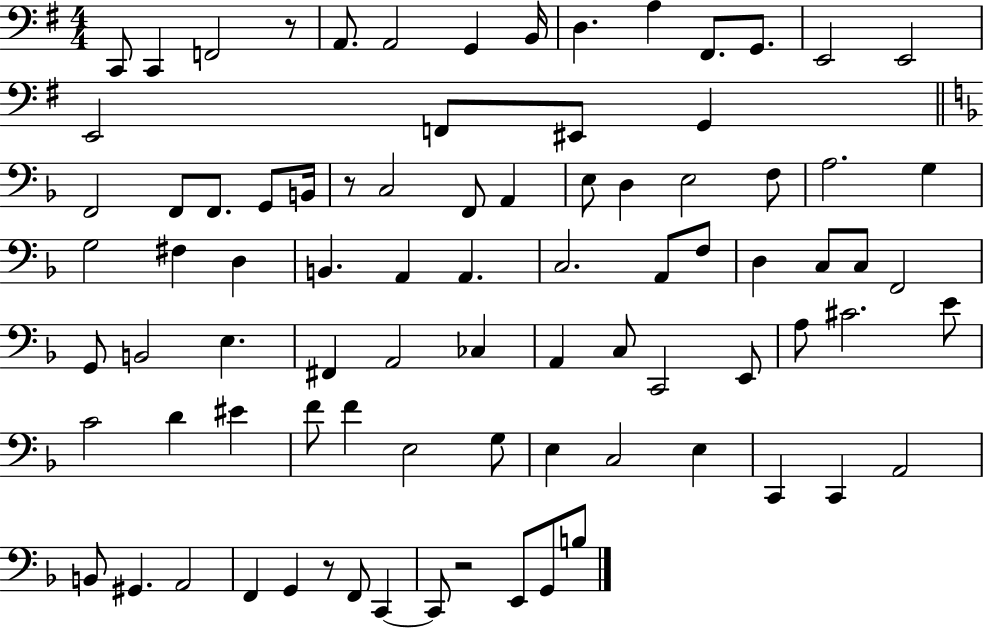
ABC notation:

X:1
T:
M:4/4
L:1/8
K:G clef=bass
C,, C,,2 =F,,4 z | A,,3/2 A,,4 G,,2 B,,/2 | D,3 A,2 F,,3/2 G,,3/2 | E,,4 E,,4 |
E,,4 =F,, ^E,, G,,2 ||
K:Dm clef=bass
F,,4 F,, F,,3/2 G,, =B,,/2 | z C,4 F,, A,,2 | E, D,2 E,4 F, | A,6 G,2 |
G,4 ^F,2 D,2 | =B,,3 A,,2 A,,3 | C,6 A,, F, | D,2 C, C, F,,4 |
G,, =B,,4 E,3 | ^F,,2 A,,4 _C,2 | A,,2 C, C,,4 E,, | A, ^C6 E |
C4 D2 ^E2 | F F2 E,4 G, | E,2 C,4 E,2 | C,,2 C,,2 A,,4 |
=B,, ^G,,3 A,,4 | F,,2 G,,2 z F,, C,,2- | C,, z4 E,, G,, =B, |]